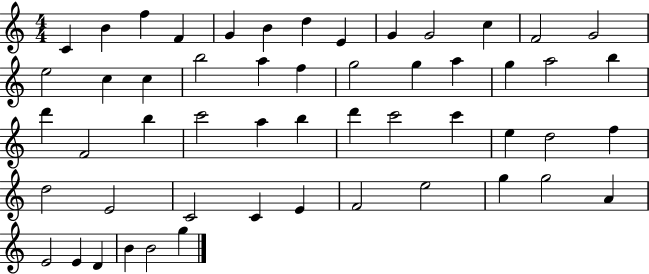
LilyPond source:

{
  \clef treble
  \numericTimeSignature
  \time 4/4
  \key c \major
  c'4 b'4 f''4 f'4 | g'4 b'4 d''4 e'4 | g'4 g'2 c''4 | f'2 g'2 | \break e''2 c''4 c''4 | b''2 a''4 f''4 | g''2 g''4 a''4 | g''4 a''2 b''4 | \break d'''4 f'2 b''4 | c'''2 a''4 b''4 | d'''4 c'''2 c'''4 | e''4 d''2 f''4 | \break d''2 e'2 | c'2 c'4 e'4 | f'2 e''2 | g''4 g''2 a'4 | \break e'2 e'4 d'4 | b'4 b'2 g''4 | \bar "|."
}